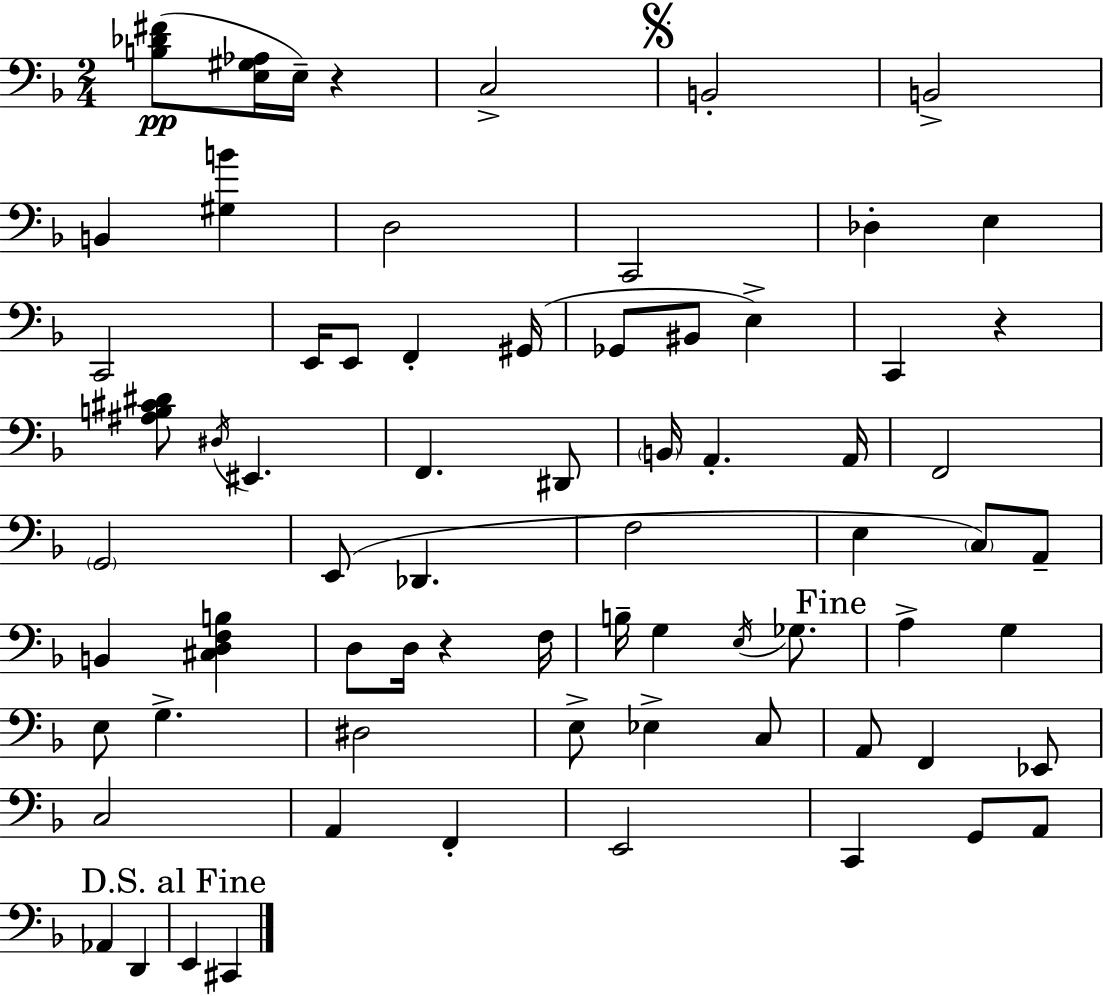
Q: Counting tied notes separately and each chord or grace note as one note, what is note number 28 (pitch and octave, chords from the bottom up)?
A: A2